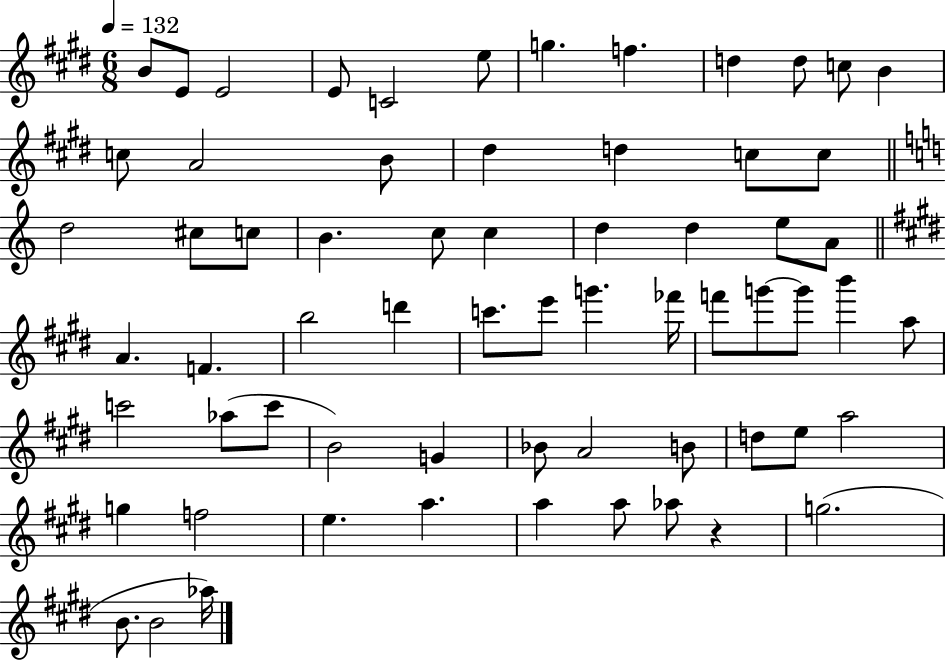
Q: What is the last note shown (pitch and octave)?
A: Ab5